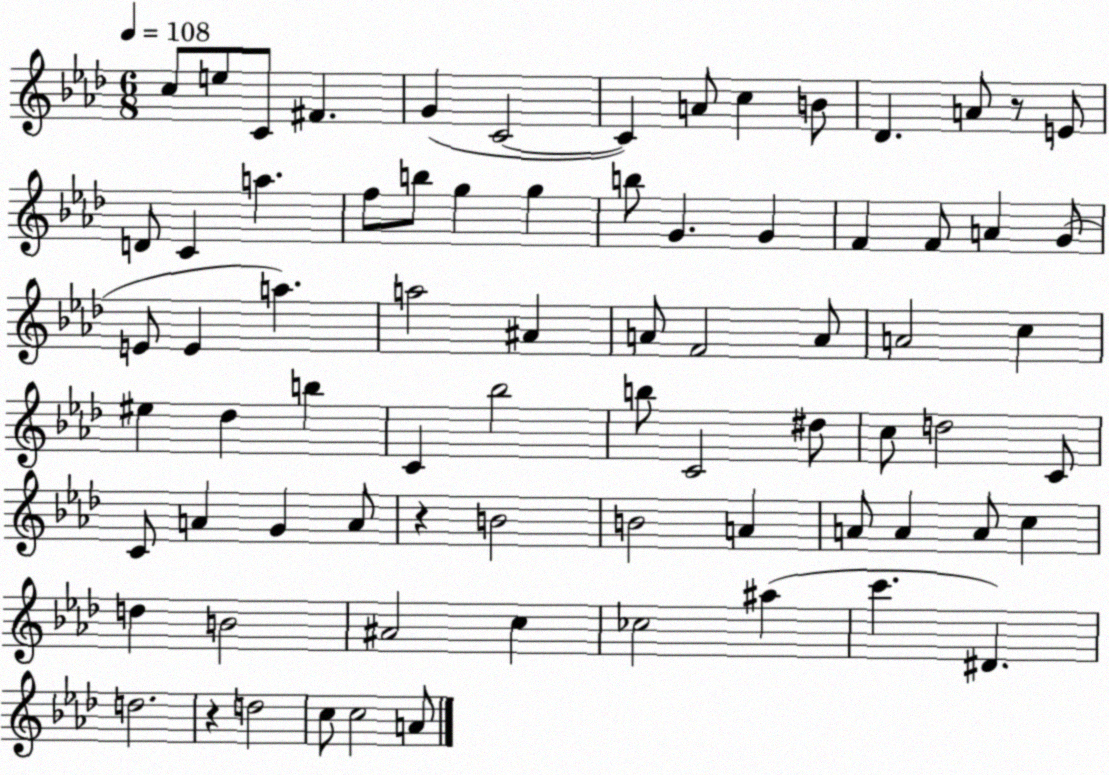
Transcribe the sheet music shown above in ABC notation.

X:1
T:
M:6/8
L:1/8
Q:1/4=108
K:Ab
c =e C ^F3 | (G2 C4- | C2) =A c2 =B | D3 =A z =E |
=D C2 =a3 | f =b g2 g2 | =b G3 G2 | F2 F =A2 (G |
=E =E2 =a3) | =a4 ^A2 | =A F4 =A | =A4 c2 |
^e2 d2 =b2 | C2 b4 | =b C4 ^d | c =d4 C |
C =A2 G2 =A | z2 =B4 | =B4 =A2 | =A =A2 =A c2 |
=d2 =B4 | ^A4 c2 | _c4 (^a2 | c'3 ^D3) |
=d6 | z2 =d4 | c c4 =A |]